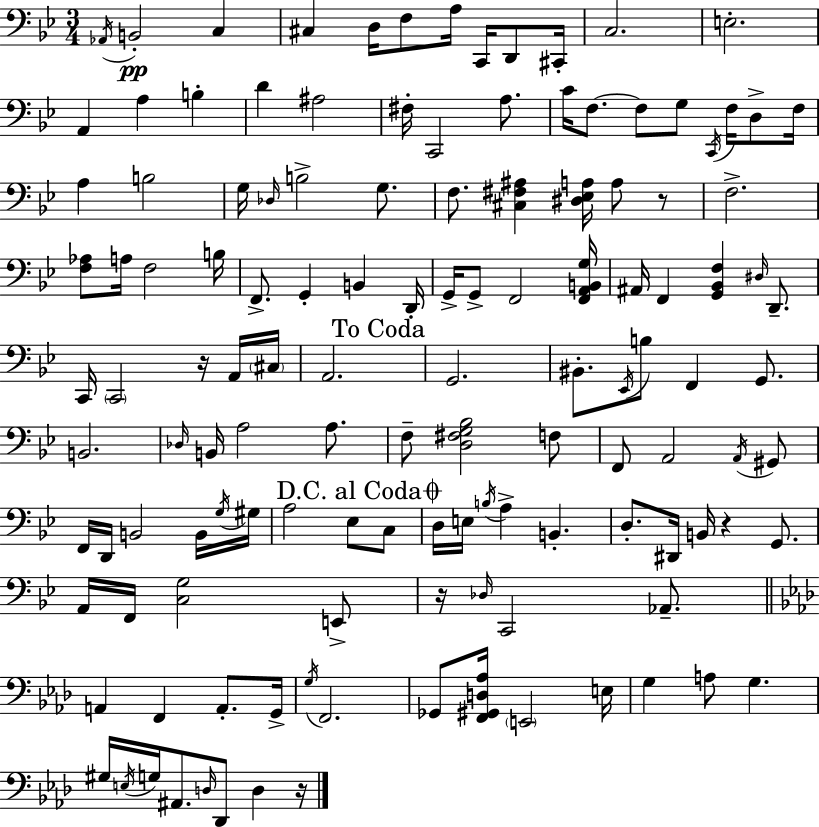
X:1
T:
M:3/4
L:1/8
K:Bb clef=bass
{/_A,,/2} !pp!.=B,,4 C,2 | ^C,2 D,/2 F, A,/2 =C,,/2 D,, .^C,,/2 | C,6 | .=E,6 |
A,,2 A,2 .=B,2 | D2 ^A,4 | .^F,/2 C,,4 A,3/2 | C/2 F,3/2- F, G, {/C,,/2} F,/2 !accent!D, F,/2 |
A,2 =B,4 | G,/2 {_D,/2} !accent!=B,4 G,3/2 | F,3/2 [^C,^F,^A,]2 [^D,E,=A,]/2 =A, z | !accent!F,6 |
[F,_A,] =A,/2 F,4 =B,/2 | !accent!F,,3/2 .G,,2 =B,,2 .D,,/2 | !accent!G,,/2 !accent!G,, F,,4 [F,,A,,=B,,G,]/2 | ^A,,/2 F,,2 [G,,B,,F,]2 {^D,/2} !tenuto!=D,,3/2 |
C,,/2 C,,4 z/2 A,,/2 ^C,/2 | A,,6 "^To Coda"| G,,6 | .^B,,3/2 {/E,,/2} =B, F,,2 G,,3/2 |
=B,,6 | {_D,/2} =B,,/2 A,4 A,3/2 | !tenuto!F, [D,^F,G,B,]4 =F, | F,, A,,4 {/A,,/2} ^G,, |
F,,/2 D,,/2 =B,,4 =B,,/2 {/G,/2} ^G,/2 | A,4 E, C, "^D.C. al Coda"| !coda!D,/2 =E,/2 {/=B,/2} !accent!A,2 .=B,,3 | .D,3/2 ^D,,/2 =B,,/2 z2 G,,3/2 |
A,,/2 F,,/2 [C,G,]4 !accent!=E,, | z/2 {_D,/2} C,,4 !tenuto!_A,,3/2 ||
K:Ab clef=bass
=A,,2 F,,2 .=A,,3/2 !accent!G,,/2 | {/G,/2} F,,6 | _G,, [F,,^G,,=D,A,]/2 =E,,4 =E,/2 | G,2 =A, G,3 |
^G,/2 {/=E,/2} =G,/2 ^A,,3/2 {=D,/2} _D,, =D,2 z/2 |]